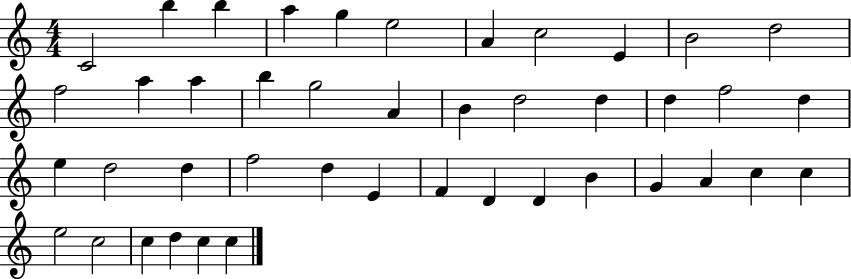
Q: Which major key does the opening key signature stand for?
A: C major